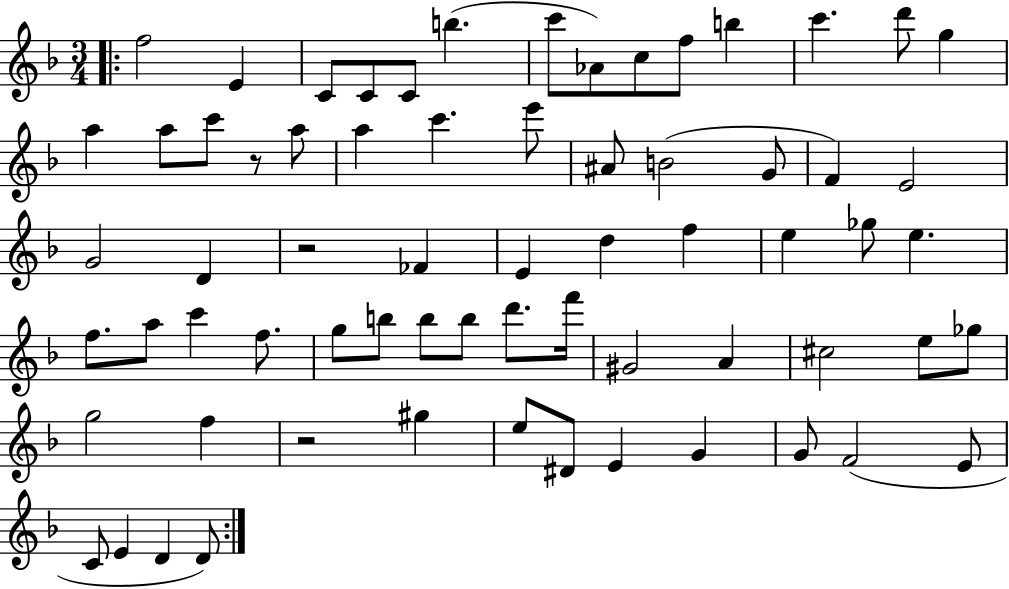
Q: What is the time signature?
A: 3/4